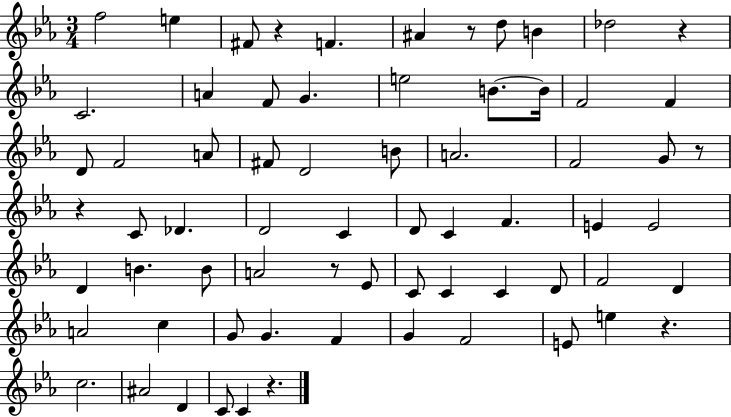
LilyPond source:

{
  \clef treble
  \numericTimeSignature
  \time 3/4
  \key ees \major
  f''2 e''4 | fis'8 r4 f'4. | ais'4 r8 d''8 b'4 | des''2 r4 | \break c'2. | a'4 f'8 g'4. | e''2 b'8.~ b'16 | f'2 f'4 | \break d'8 f'2 a'8 | fis'8 d'2 b'8 | a'2. | f'2 g'8 r8 | \break r4 c'8 des'4. | d'2 c'4 | d'8 c'4 f'4. | e'4 e'2 | \break d'4 b'4. b'8 | a'2 r8 ees'8 | c'8 c'4 c'4 d'8 | f'2 d'4 | \break a'2 c''4 | g'8 g'4. f'4 | g'4 f'2 | e'8 e''4 r4. | \break c''2. | ais'2 d'4 | c'8 c'4 r4. | \bar "|."
}